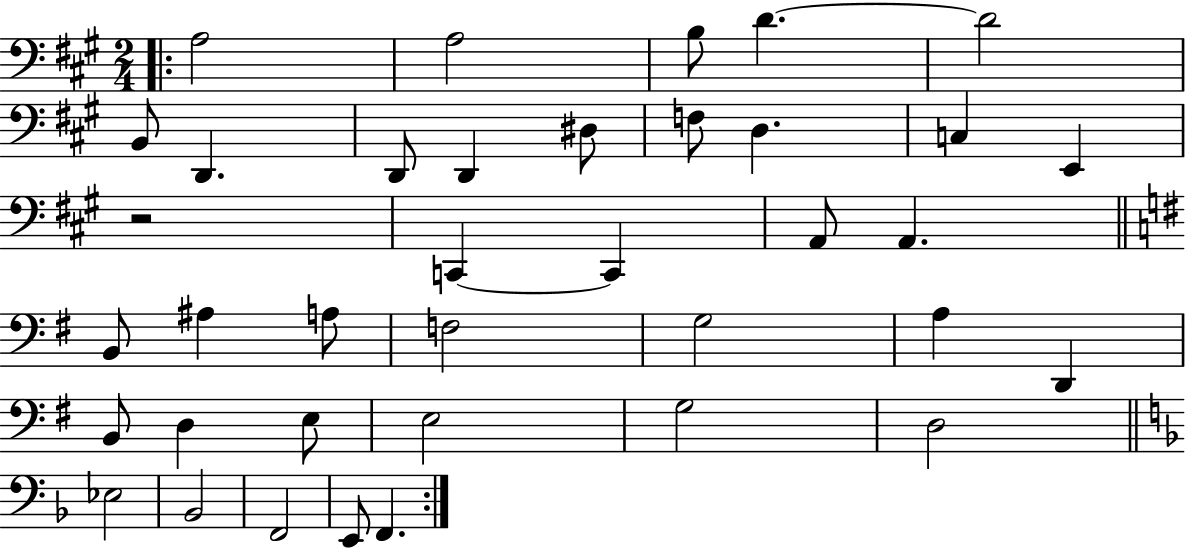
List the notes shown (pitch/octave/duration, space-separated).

A3/h A3/h B3/e D4/q. D4/h B2/e D2/q. D2/e D2/q D#3/e F3/e D3/q. C3/q E2/q R/h C2/q C2/q A2/e A2/q. B2/e A#3/q A3/e F3/h G3/h A3/q D2/q B2/e D3/q E3/e E3/h G3/h D3/h Eb3/h Bb2/h F2/h E2/e F2/q.